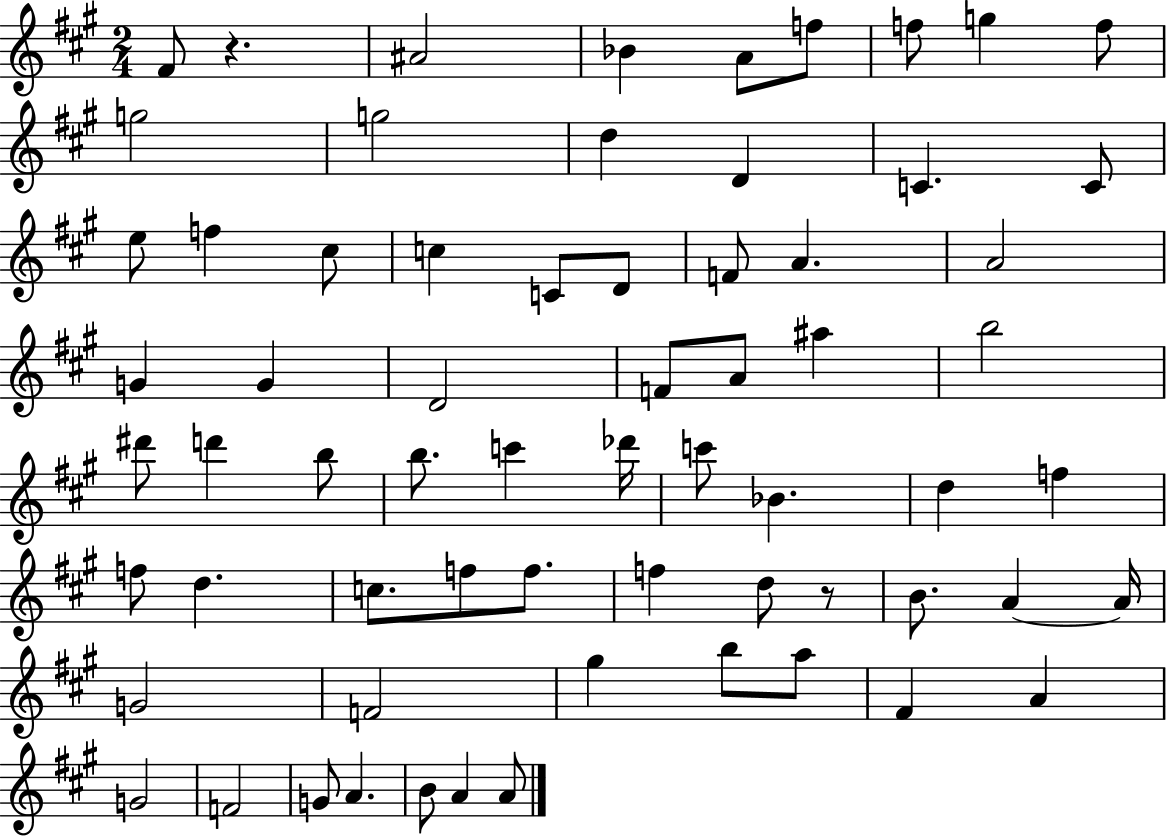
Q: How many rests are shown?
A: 2